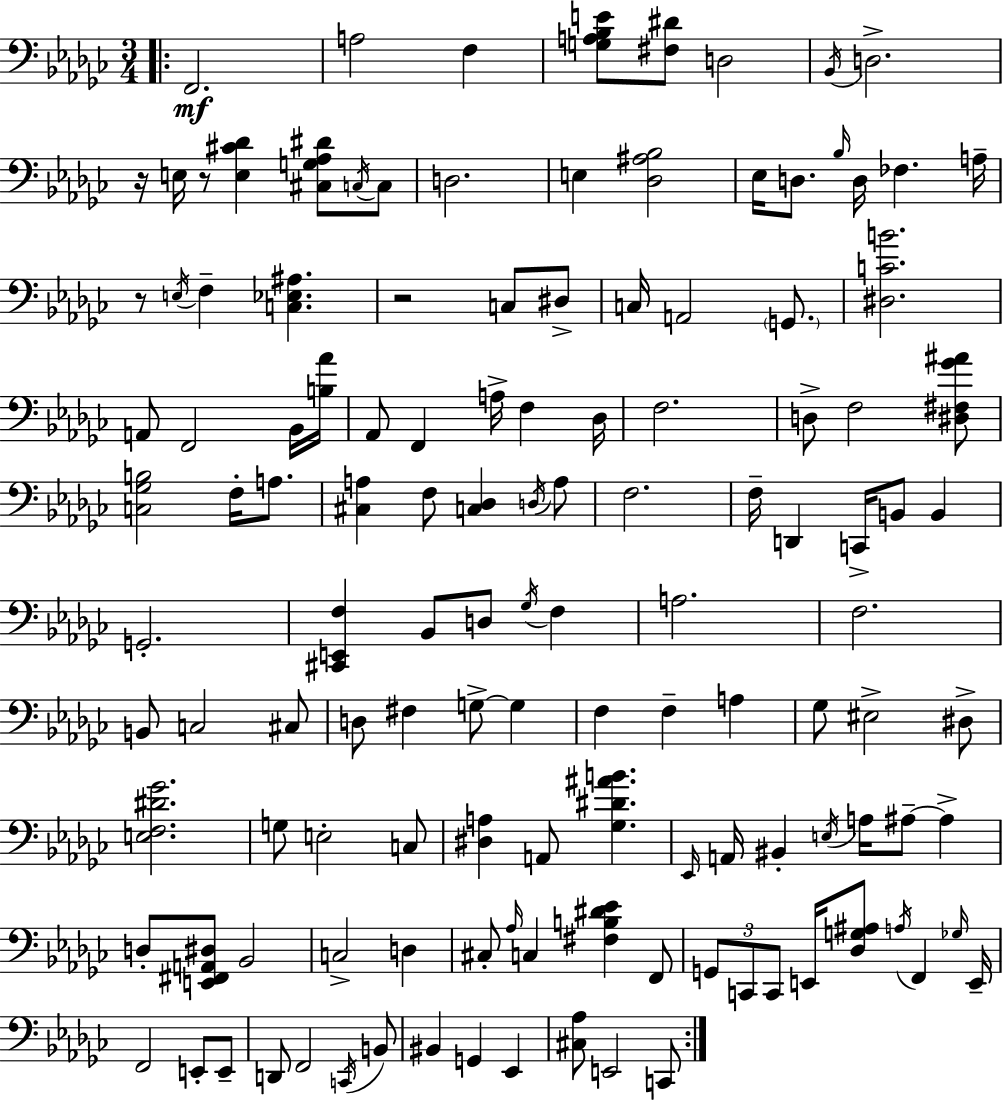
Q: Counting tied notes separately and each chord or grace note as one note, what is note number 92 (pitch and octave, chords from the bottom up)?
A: A#3